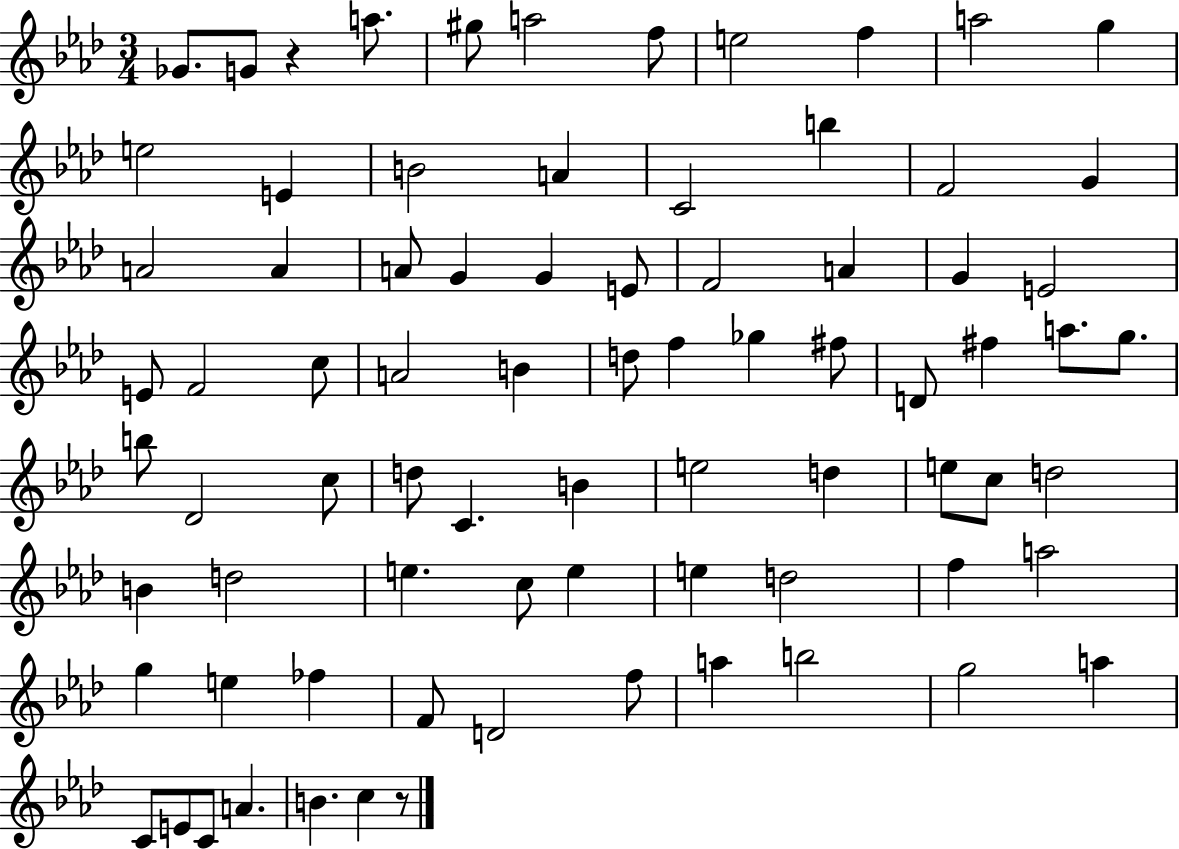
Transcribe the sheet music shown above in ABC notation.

X:1
T:
M:3/4
L:1/8
K:Ab
_G3/2 =G z2 =a3/2 | ^g =a4 f | =e4 f2 | =a4 g2 |
=e4 =E2 | =B4 =A2 | C4 =b2 | F4 G2 |
=A4 =A2 | =A G2 G2 =E | F4 =A2 | G2 =E4 |
=E F4 c | =A4 =B2 | =d f2 _g2 ^f | =D ^f2 =a3/2 g3/2 |
=b D4 c | =d C3 =B2 | =e4 =d2 | =e c =d4 |
=B2 =d4 | =e3 c =e2 | =e2 =d4 | f2 =a4 |
g2 =e2 _f2 | F =D4 f | =a2 =b4 | g4 =a2 |
C =E C =A3 | =B3 c2 z |]